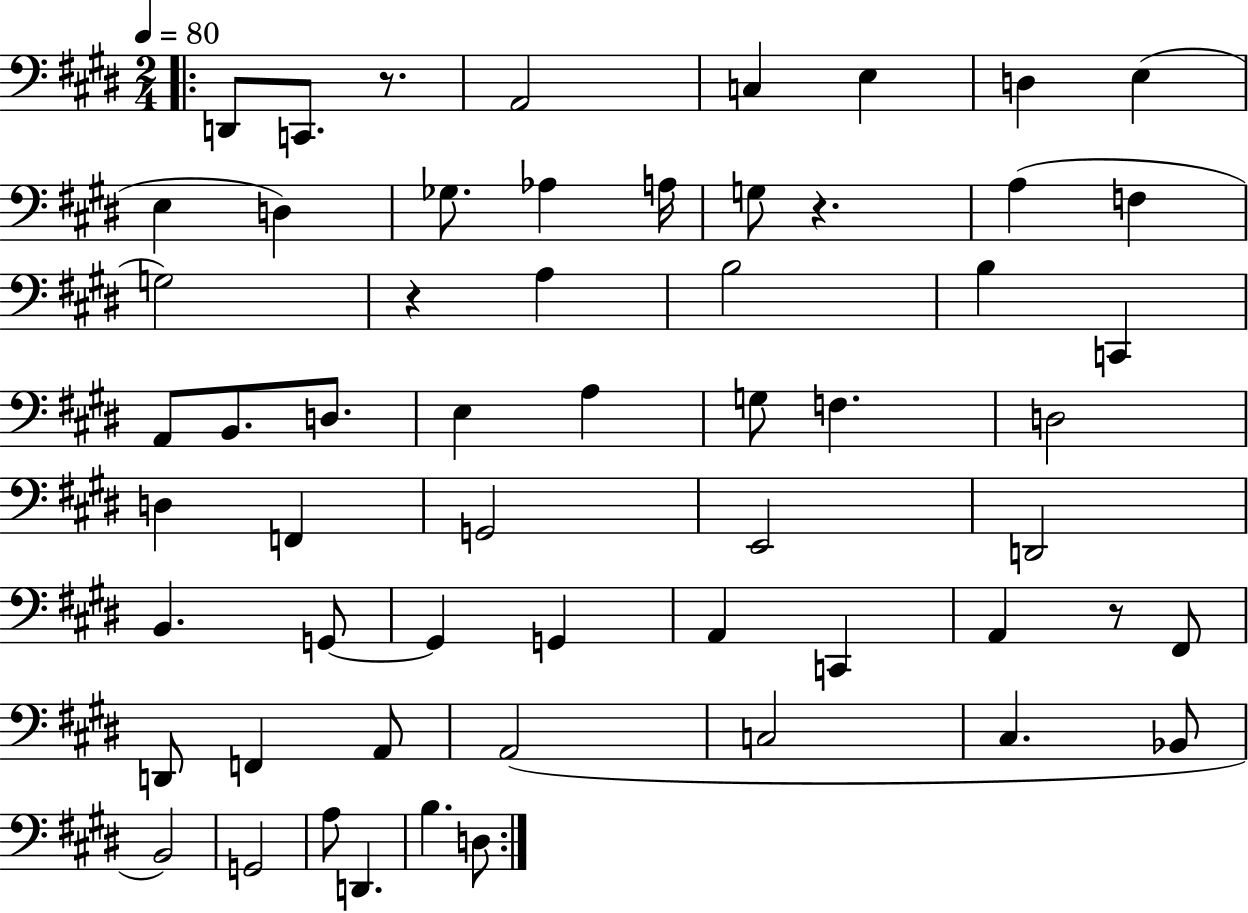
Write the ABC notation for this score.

X:1
T:
M:2/4
L:1/8
Q:1/4=80
K:E clef=bass
|: =D,, =C,,3/2 z3/2 | A,,4 | =C,2 E,2 | =D,2 (E,2 |
E,2 =D,2) | _G,3/2 _A,2 =A,/2 | =G, z3 | (A,2 =F,2 |
=G,4) | z2 A,2 | B,4 | B,2 =C,,2 |
A,, B,,3/2 =D,3/2 | E,2 A,2 | =G, =F,3 | =D,4 |
=D,2 =F,,2 | =G,,4 | E,,4 | =D,,4 |
B,,3 =G,,- | =G,,2 =G,,2 | A,,2 =C,,2 | A,,2 z F,, |
=D,, =F,,2 A,, | (A,,4 | =C,4 | C,3 _B,, |
B,,4) | =G,,4 | A, =D,,3 | B,3 =D, :|